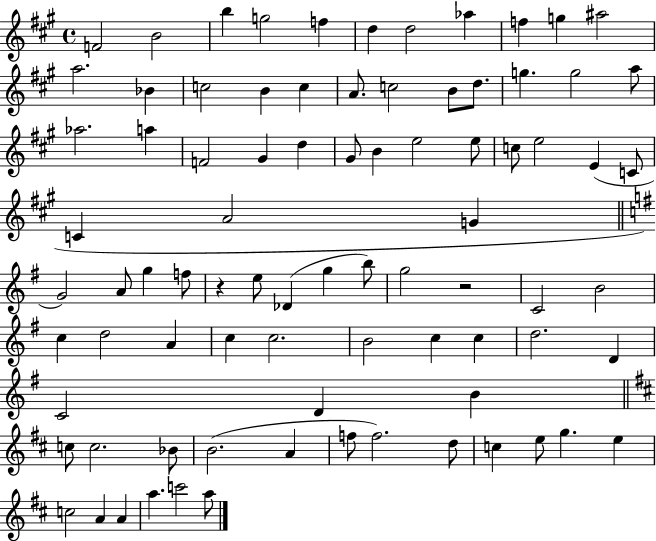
F4/h B4/h B5/q G5/h F5/q D5/q D5/h Ab5/q F5/q G5/q A#5/h A5/h. Bb4/q C5/h B4/q C5/q A4/e. C5/h B4/e D5/e. G5/q. G5/h A5/e Ab5/h. A5/q F4/h G#4/q D5/q G#4/e B4/q E5/h E5/e C5/e E5/h E4/q C4/e C4/q A4/h G4/q G4/h A4/e G5/q F5/e R/q E5/e Db4/q G5/q B5/e G5/h R/h C4/h B4/h C5/q D5/h A4/q C5/q C5/h. B4/h C5/q C5/q D5/h. D4/q C4/h D4/q B4/q C5/e C5/h. Bb4/e B4/h. A4/q F5/e F5/h. D5/e C5/q E5/e G5/q. E5/q C5/h A4/q A4/q A5/q. C6/h A5/e